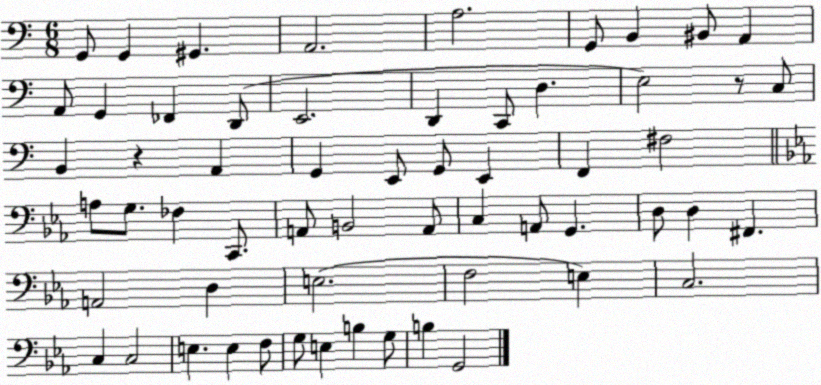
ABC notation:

X:1
T:
M:6/8
L:1/8
K:C clef=bass
G,, G,,2 ^G,,3 | A,,6 | A,6 | G,, B,,2 ^B,, A,,2 |
A,, G,,2 _F,,2 (D,, | E,,6 | D,,2 C,, D,3 | E,4) z C, |
B,,2 z2 A,,2 | G,,2 E,, G,, E,,2 | F,,2 ^F,4 ||
K:Cm clef=bass
=A, G,3/2 _F,2 C,,3/2 | =A,, =B,,4 =A,, | C,2 =A,, G,,3 | D, D,2 ^F,,3 |
=A,,4 D,2 | (=E,6 | F,4 =E,2) | C,6 |
C,2 C,4 | =E,3 =E,2 F, | G, =E,2 =B,2 G, | =B,2 G,,4 |]